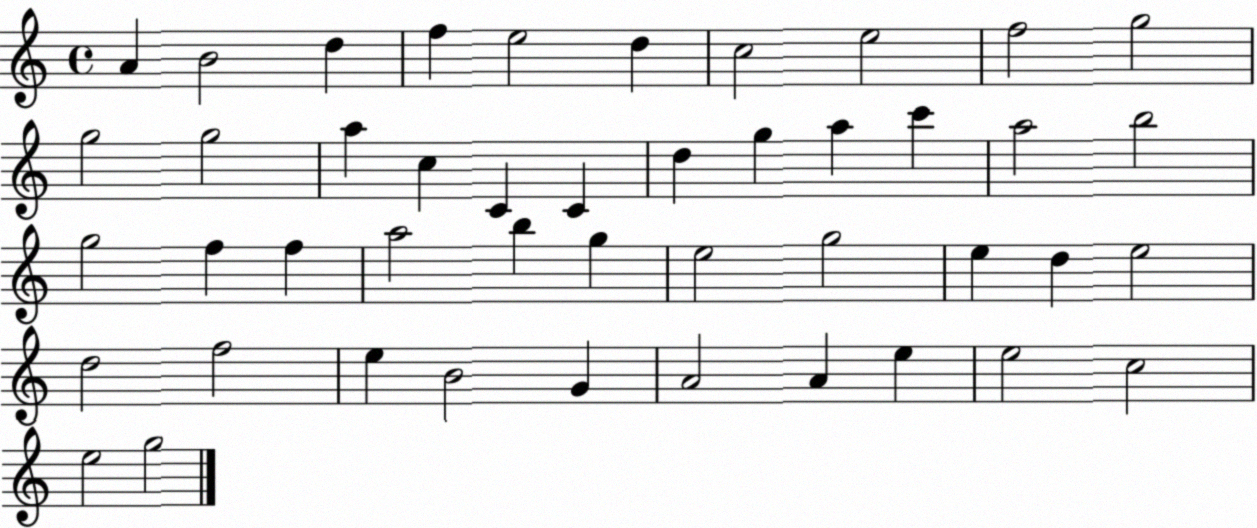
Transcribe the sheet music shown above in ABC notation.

X:1
T:
M:C
L:1/8
K:C
A2 B4 d2 | f2 e4 d2 | c4 e4 | f4 g4 |
g4 g4 | a2 c2 C2 C2 | d2 g2 a2 c'2 | a4 b4 |
g4 f2 f2 | a4 b2 g2 | e4 g4 | e2 d2 e4 |
d4 f4 | e2 B4 G2 | A4 A2 e2 | e4 c4 |
e4 g4 |]